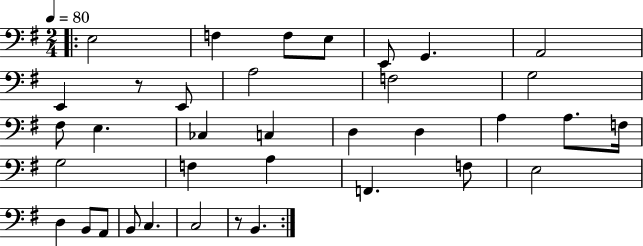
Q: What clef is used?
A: bass